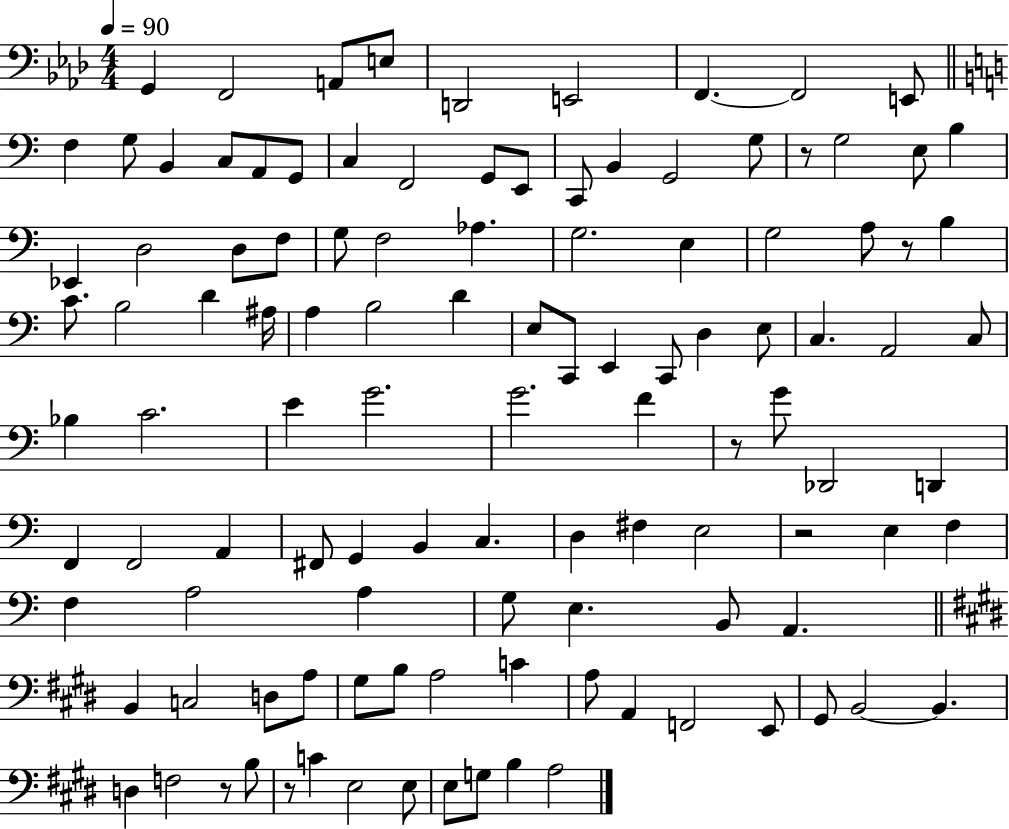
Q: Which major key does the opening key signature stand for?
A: Ab major